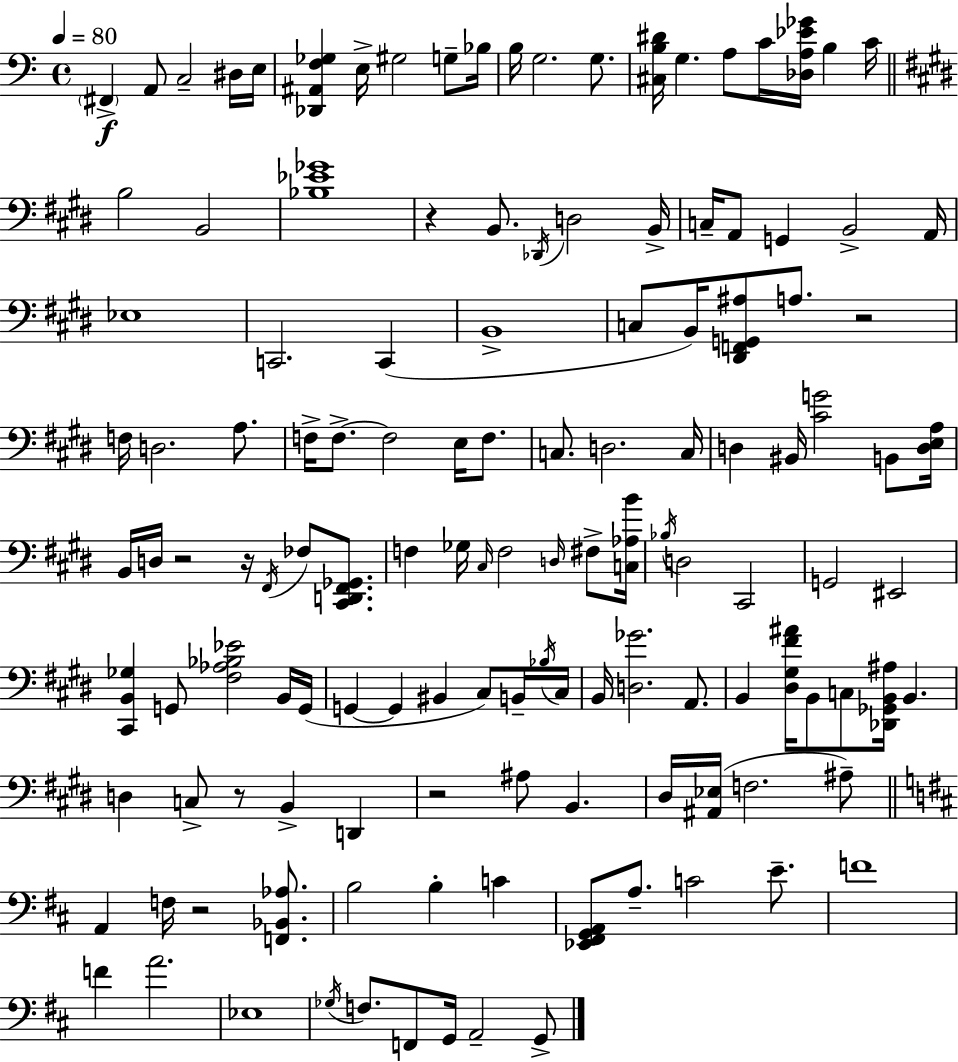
F#2/q A2/e C3/h D#3/s E3/s [Db2,A#2,F3,Gb3]/q E3/s G#3/h G3/e Bb3/s B3/s G3/h. G3/e. [C#3,B3,D#4]/s G3/q. A3/e C4/s [Db3,A3,Eb4,Gb4]/s B3/q C4/s B3/h B2/h [Bb3,Eb4,Gb4]/w R/q B2/e. {Db2/s} D3/h B2/s C3/s A2/e G2/q B2/h A2/s Eb3/w C2/h. C2/q B2/w C3/e B2/s [D#2,F2,G2,A#3]/e A3/e. R/h F3/s D3/h. A3/e. F3/s F3/e. F3/h E3/s F3/e. C3/e. D3/h. C3/s D3/q B#2/s [C#4,G4]/h B2/e [D3,E3,A3]/s B2/s D3/s R/h R/s {F#2/s} Fb3/e [C#2,D2,F#2,Gb2]/e. F3/q Gb3/s {C#3/s} F3/h {D3/s} F#3/e [C3,Ab3,B4]/s {Bb3/s} D3/h C#2/h G2/h E#2/h [C#2,B2,Gb3]/q G2/e [F#3,Ab3,Bb3,Eb4]/h B2/s G2/s G2/q G2/q B#2/q C#3/e B2/s {Bb3/s} C#3/s B2/s [D3,Gb4]/h. A2/e. B2/q [D#3,G#3,F#4,A#4]/s B2/e C3/e [Db2,Gb2,B2,A#3]/s B2/q. D3/q C3/e R/e B2/q D2/q R/h A#3/e B2/q. D#3/s [A#2,Eb3]/s F3/h. A#3/e A2/q F3/s R/h [F2,Bb2,Ab3]/e. B3/h B3/q C4/q [Eb2,F#2,G2,A2]/e A3/e. C4/h E4/e. F4/w F4/q A4/h. Eb3/w {Gb3/s} F3/e. F2/e G2/s A2/h G2/e